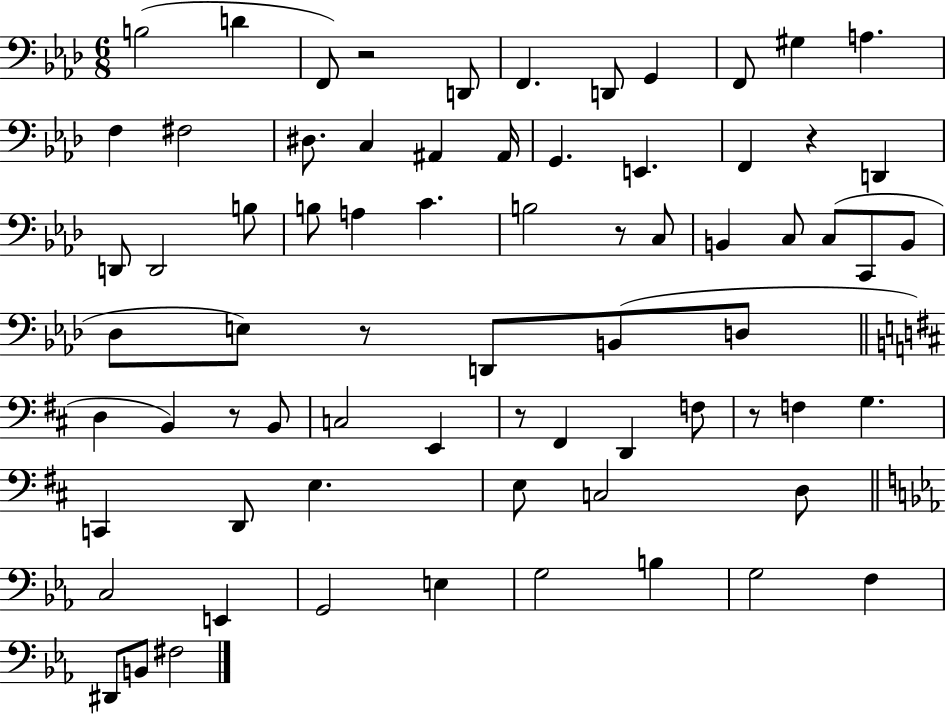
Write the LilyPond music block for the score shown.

{
  \clef bass
  \numericTimeSignature
  \time 6/8
  \key aes \major
  b2( d'4 | f,8) r2 d,8 | f,4. d,8 g,4 | f,8 gis4 a4. | \break f4 fis2 | dis8. c4 ais,4 ais,16 | g,4. e,4. | f,4 r4 d,4 | \break d,8 d,2 b8 | b8 a4 c'4. | b2 r8 c8 | b,4 c8 c8( c,8 b,8 | \break des8 e8) r8 d,8 b,8( d8 | \bar "||" \break \key d \major d4 b,4) r8 b,8 | c2 e,4 | r8 fis,4 d,4 f8 | r8 f4 g4. | \break c,4 d,8 e4. | e8 c2 d8 | \bar "||" \break \key ees \major c2 e,4 | g,2 e4 | g2 b4 | g2 f4 | \break dis,8 b,8 fis2 | \bar "|."
}